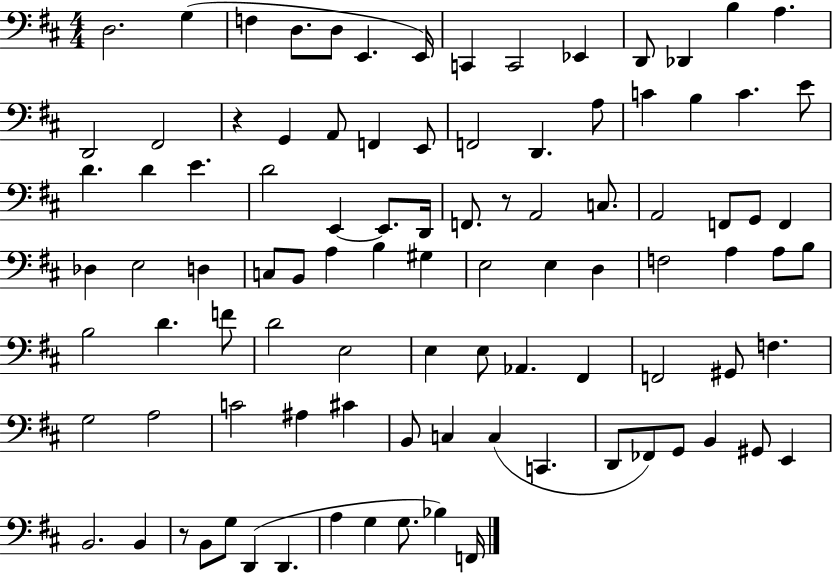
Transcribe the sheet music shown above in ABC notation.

X:1
T:
M:4/4
L:1/8
K:D clef=bass
D,6 (G,2 | =F,2 D,3/2 D, E,,3 E,,/2) | =C,,2 =C,,4 _E,,2 | D,, _D,,2 B,2 A,3 |
D,,4 F,,4 | z2 G,,2 A,, =F,,2 E,, | =F,,4 D,,3 A, | =C2 B,2 =C3 E |
D3 D2 E3 | D4 E,,2- E,,3/2 D,,/2 | =F,,3/2 z A,,4 =C,3/2 | A,,4 =F,, G,, =F,,2 |
_D,2 E,4 =D,2 | =C, B,, A,2 B,2 ^G,2 | E,4 E,2 D,2 | =F,4 A,2 A, B, |
B,4 D3 =F | D4 E,4 | E,2 E, _A,,3 F,,2 | =F,,4 ^G,, =F,3 |
G,4 A,4 | =C4 ^A,2 ^C2 | B,, =C,2 (=C,2 =C,,3 | D,, _F,,) G,, B,,2 ^G,, E,,2 |
B,,6 B,,2 | z B,, G, (D,,2 D,,3 | A,2 G,2 G,3/2 _B,2) =F,,/2 |]